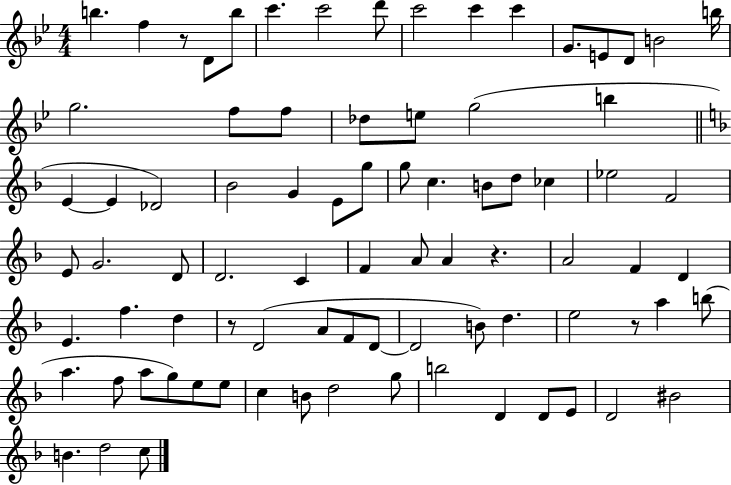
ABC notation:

X:1
T:
M:4/4
L:1/8
K:Bb
=b3 f2 z D =b | c'3 c'4 d' | c'4 c'2 c'2 | G3/2 =E D =B4 =b/2 |
g6 f f | _d =e (g4 =b2 ||
K:F
E2- E2 _D4) | B4 G2 E g | g c3 =B d _c2 | _e4 F4 |
E G6 D | D6 C2 | F2 A A2 z3 | A4 F2 D2 |
E3 f3 d2 | z (D4 A F D- | D4 =B) d3 | e4 z a2 (=b |
a3 f a g) e e | c2 =B d4 g | =b4 D2 D E | D4 ^B4 |
=B3 d4 c |]